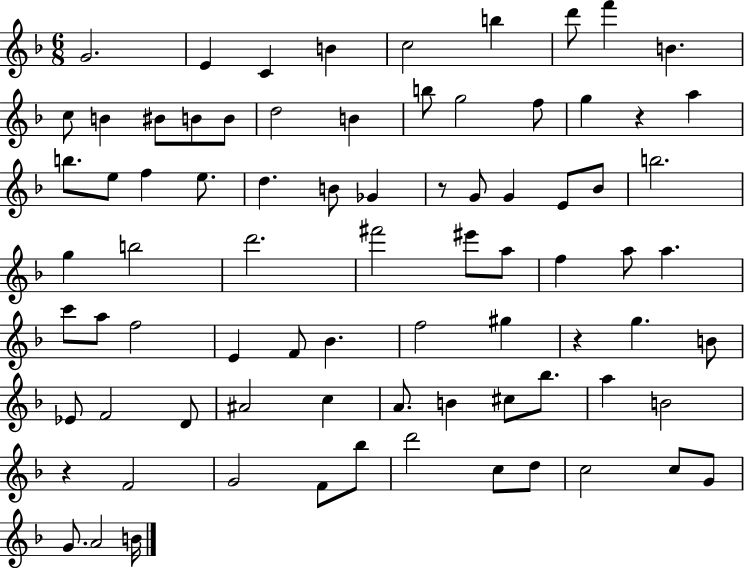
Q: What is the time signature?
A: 6/8